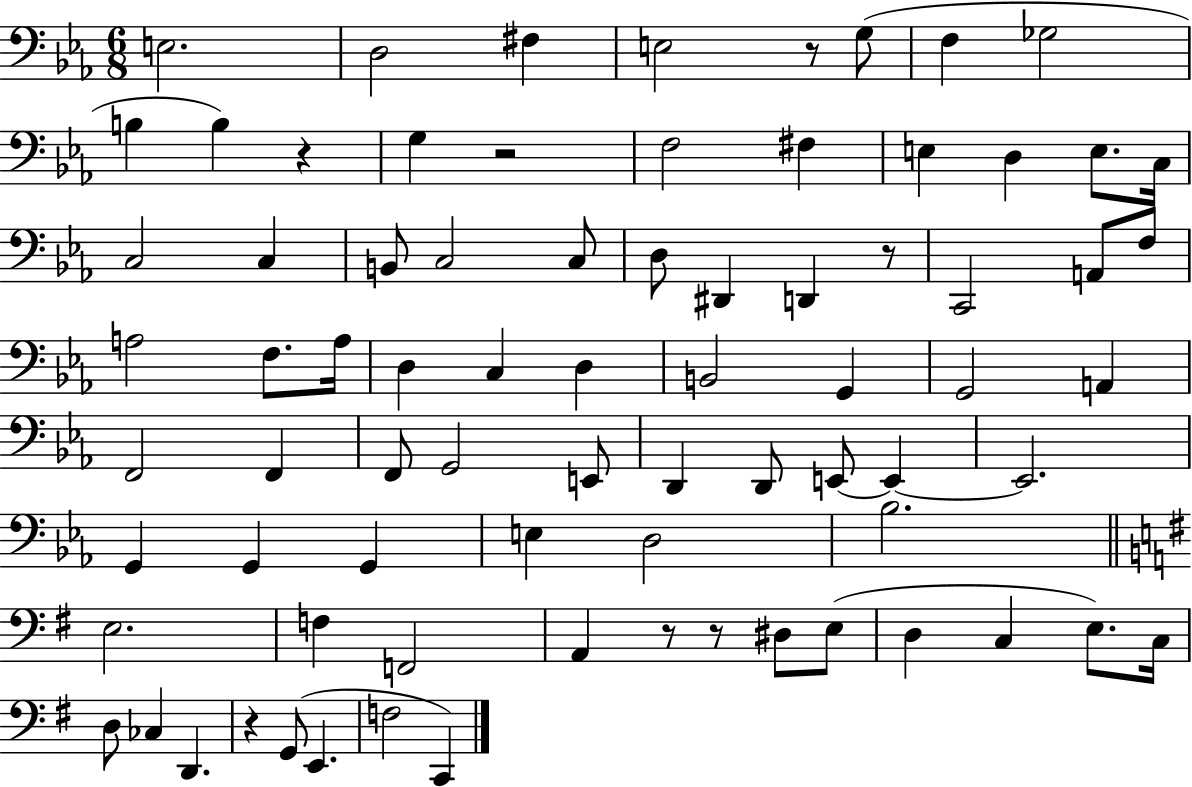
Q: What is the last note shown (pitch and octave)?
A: C2